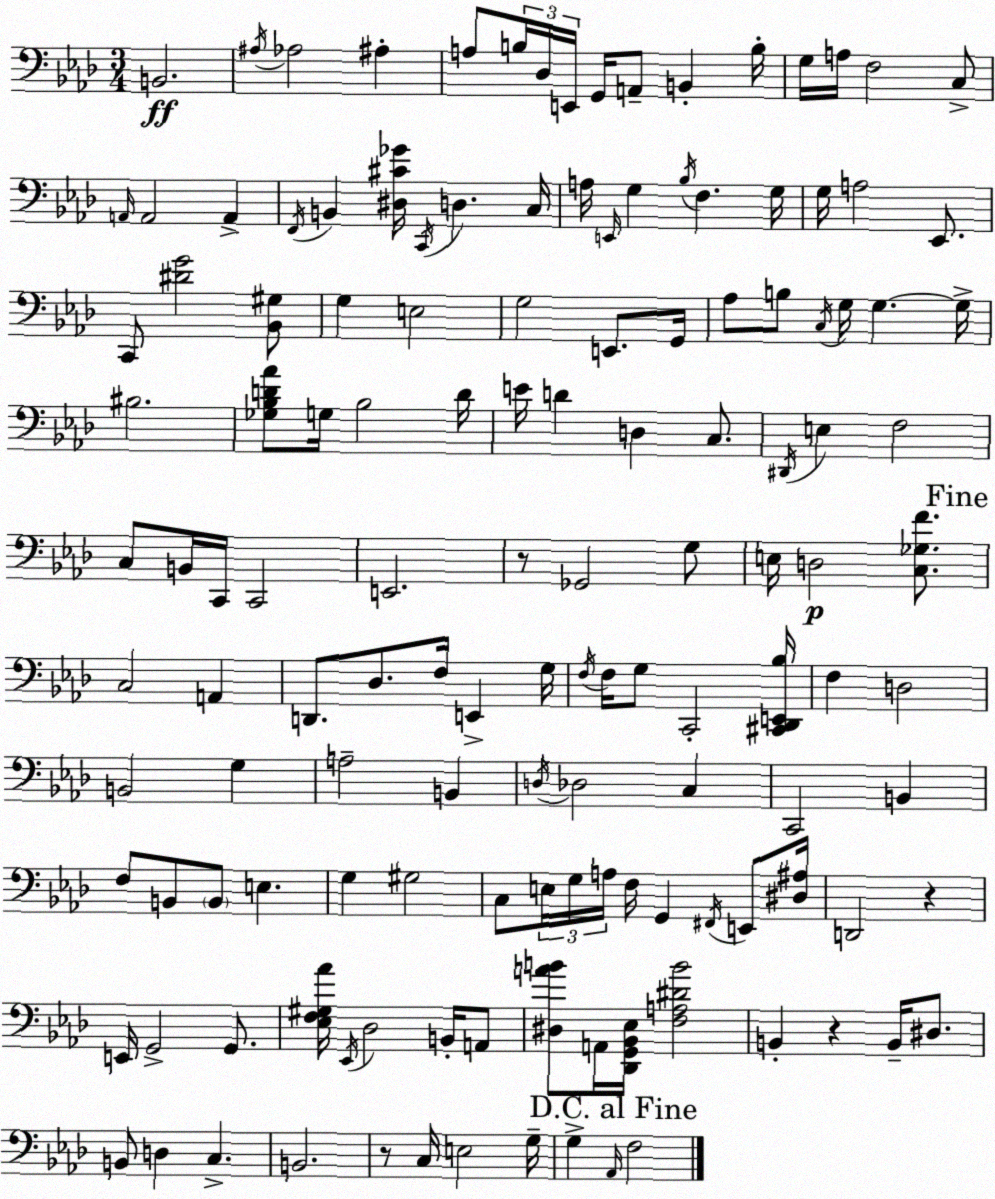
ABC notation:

X:1
T:
M:3/4
L:1/8
K:Ab clef=bass
!ff!=B,,6 | {/^A,/2} _A,4 .^A,2 | =A, (3=B,/2 D,/2 =E,,/2 G,,/2 !tenuto!=A,, .=B,,2 .=B,/2 | G,/2 =A,/2 F,4 !accent!C, |
{=A,,/2} =A,,4 !accent!=A,,2 | {/F,,/2} =B,,2 [^D,^C_G]/2 {/=C,,/2} =D,3 =C,/2 | =A,/2 {=E,,/2} G,2 {/B,/2} F,3 G,/2 | G,/2 =A,4 E,,3/2 |
C,, [^DG]4 [B,,^G,] | G,2 =E,4 | G,4 =E,,3/2 G,,/2 | A, =B, {/C,/2} G,/2 G,3- !accent!G,/2 |
^B,6 | [_G,B,=DA] =G,/2 B,4 =D/2 | =E/2 =D2 =D,2 C,3/2 | {/^D,,/2} =E,2 F,4 |
C, =B,,/2 C,,/2 C,,4 | =E,,6 | z _G,,4 =G, | =E,/2 !p!=D,4 [C,_G,F]3/2 "^Fine"|
C,4 =A,,2 | =D,,3/2 _D,3/2 F,/2 !accent!=E,,2 G,/2 | {/F,/2} F,/2 G, .C,,4 [^C,,D,,=E,,B,]/2 | F,2 =D,4 |
=B,,4 G,2 | !tenuto!=A,4 =B,,2 | {/=D,/2} _D,4 C,2 | C,,4 =B,,2 |
F, =B,, =B,, =E,3 | G,2 ^G,4 | C, (3=E,/2 G,/2 =A,/2 F,/2 G,,2 {/^F,,/2} =E,, [^D,^A,]/2 | =D,,4 z2 |
=E,,/2 !accent!G,,4 G,,3/2 | [E,F,^G,A]/2 {/E,,/2} D,4 .=B,,/2 =A,, | [^D,=A=B] =A,,/2 [_D,,G,,_B,,E,]/2 [F,=A,^D=B]4 | .=B,,2 z2 !tenuto!=B,,/2 ^D,3/2 |
=B,, =D,2 !accent!C,3 | =B,,6 | z C,/2 =E,4 !tenuto!G,/2 | !accent!G,2 {A,,/2} F,4 "^D.C. al Fine"|]